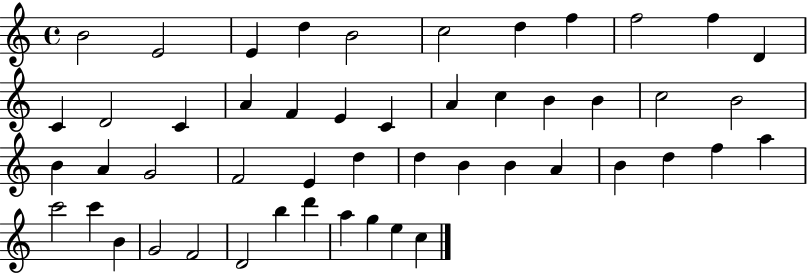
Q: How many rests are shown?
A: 0